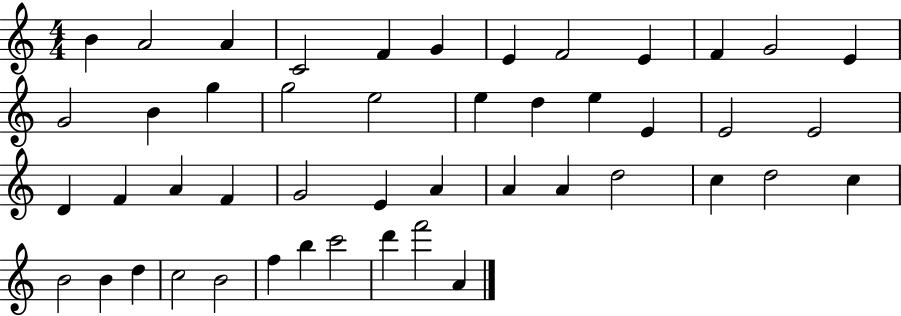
B4/q A4/h A4/q C4/h F4/q G4/q E4/q F4/h E4/q F4/q G4/h E4/q G4/h B4/q G5/q G5/h E5/h E5/q D5/q E5/q E4/q E4/h E4/h D4/q F4/q A4/q F4/q G4/h E4/q A4/q A4/q A4/q D5/h C5/q D5/h C5/q B4/h B4/q D5/q C5/h B4/h F5/q B5/q C6/h D6/q F6/h A4/q